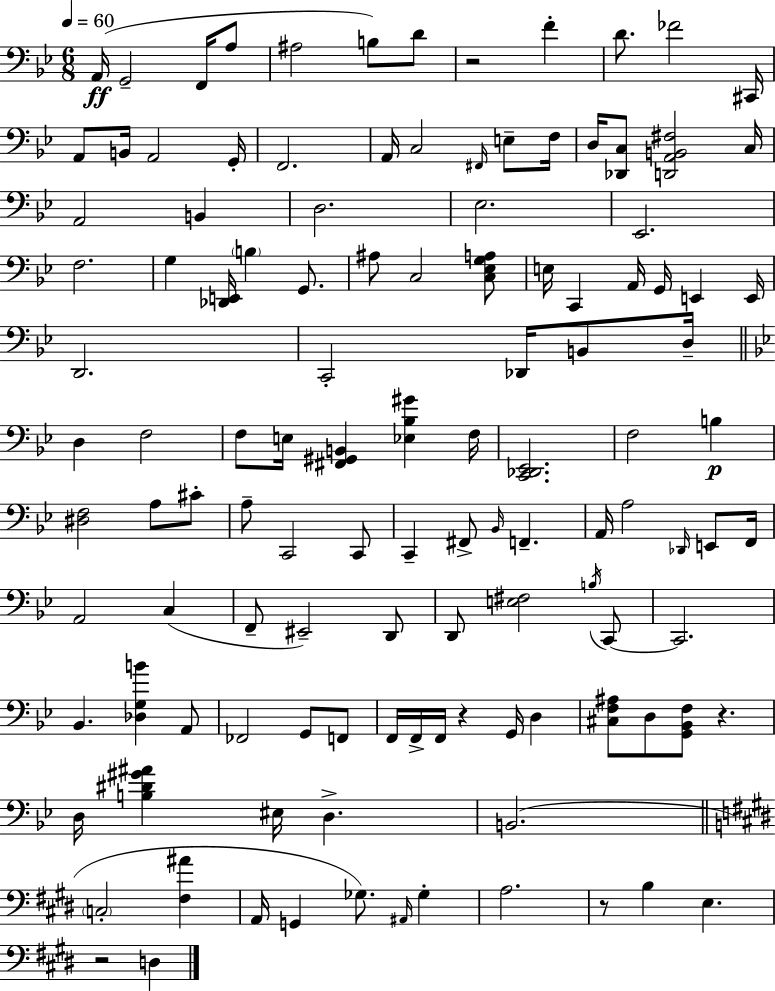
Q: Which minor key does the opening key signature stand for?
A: G minor